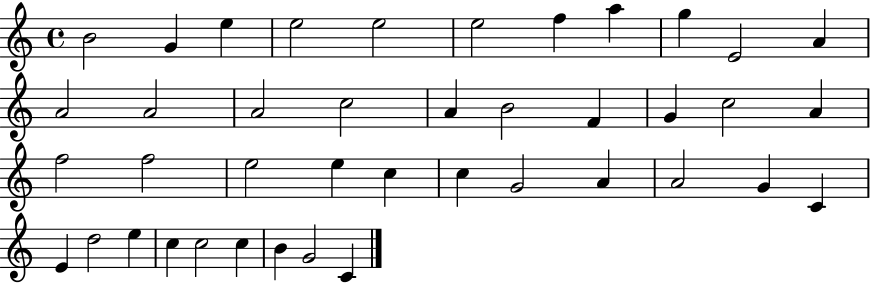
B4/h G4/q E5/q E5/h E5/h E5/h F5/q A5/q G5/q E4/h A4/q A4/h A4/h A4/h C5/h A4/q B4/h F4/q G4/q C5/h A4/q F5/h F5/h E5/h E5/q C5/q C5/q G4/h A4/q A4/h G4/q C4/q E4/q D5/h E5/q C5/q C5/h C5/q B4/q G4/h C4/q